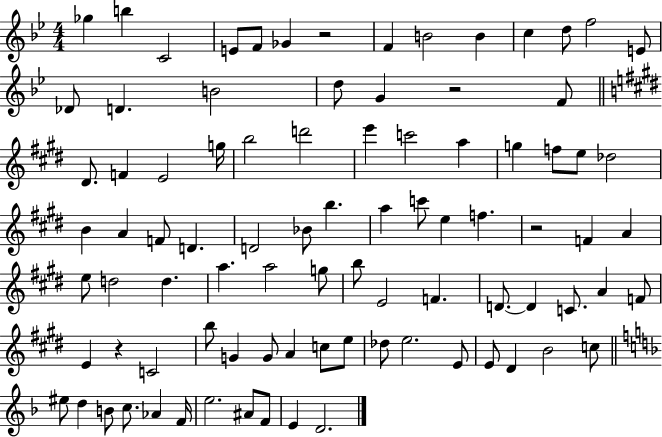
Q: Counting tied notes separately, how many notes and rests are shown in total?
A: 89